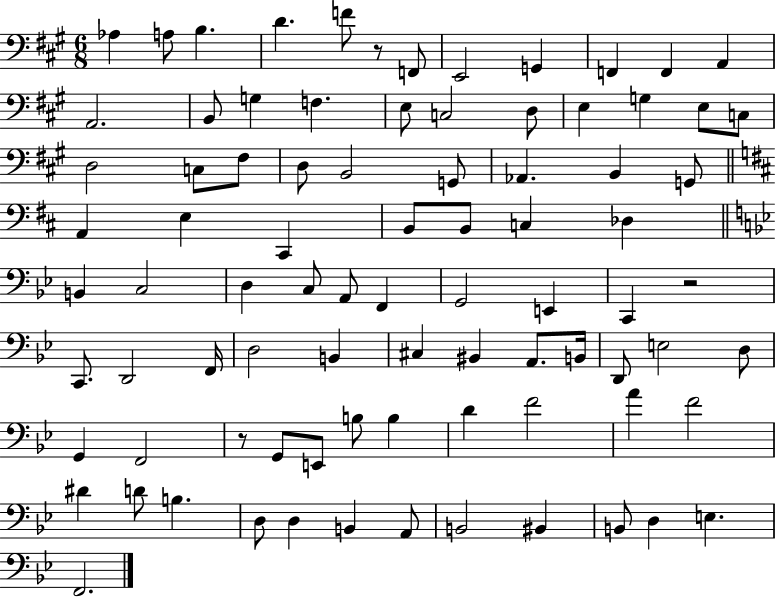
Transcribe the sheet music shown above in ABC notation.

X:1
T:
M:6/8
L:1/8
K:A clef=bass
_A,2 =A, B,3 | D3 =F z =F,, | E,,4 =G,,2 | =F,,2 =F,,2 A,,2 |
A,,6 | B,, =G,2 =F,3 | E, =C,4 D, | E,2 =G,2 E, =C, |
D,4 =C, F, | D, B,,4 =G,, | _A,,3 B,,2 =G,, ||
K:Bm clef=bass
A,,2 E,2 C,,2 | B,, B,, =C,2 _D,2 ||
K:Gm clef=bass
=B,,2 C,4 | D,2 C, A,, F,,2 | G,,4 =E,,2 | C,,2 z4 |
C,,3/2 D,,4 F,,/2 | D,4 =B,,2 | ^C,2 ^B,,2 A,,3/2 =B,,/2 | D,, =E,4 D, |
G,,2 F,,4 | z G,, =E,, =B, =B,2 | D2 F4 | A2 F4 |
^D2 =D =B,3 | D, D,2 =B,,2 A,, | =B,,4 ^B,,2 | =B,, D,2 =E,3 |
F,,6 |]